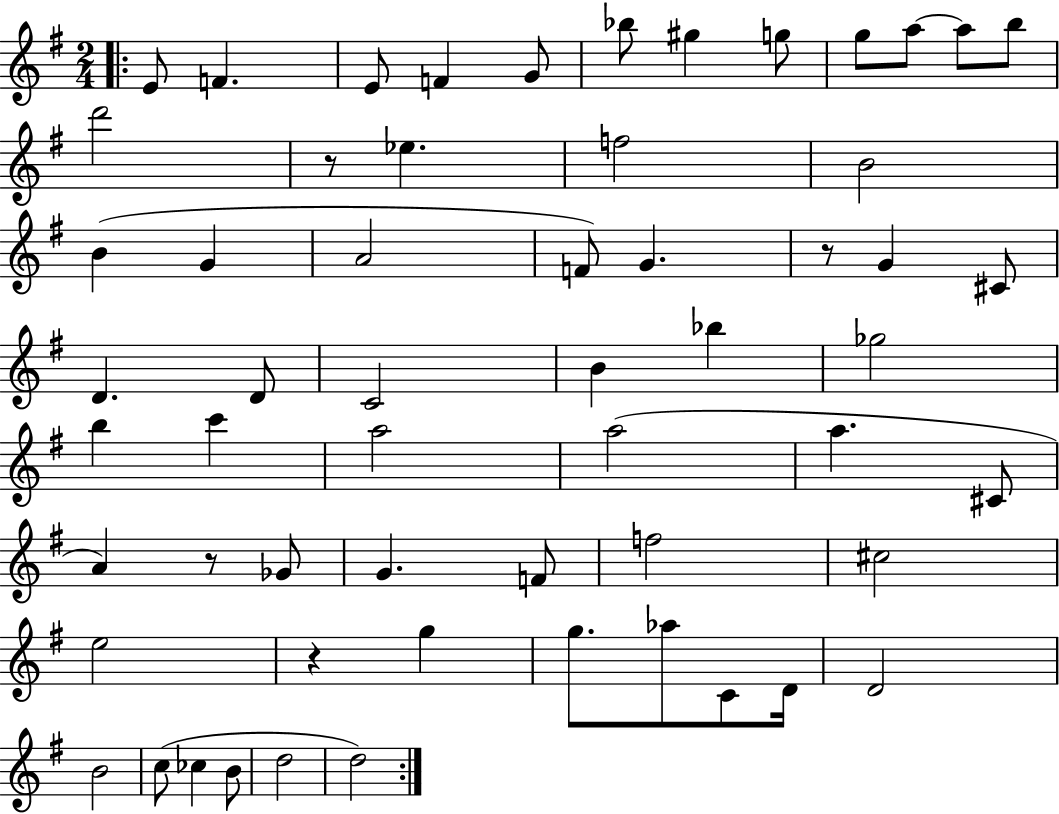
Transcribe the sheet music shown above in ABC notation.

X:1
T:
M:2/4
L:1/8
K:G
|: E =F3 | E =F2 G | _b ^g2 =g | g a- a b |
d'4 | z _e3 | =f4 | B4 |
(B2 G2 | A4 | =F) G3 | z G2 ^C |
D3 D | C4 | B2 _b2 | _g4 |
b2 c'2 | a4 | (a4 | a3 ^C |
A2) z _G | G3 =F | =f4 | ^c4 |
e4 | z2 g2 | g3/2 _a C D/2 | D4 |
B4 | (c _c2 B | d4 | d4) :|